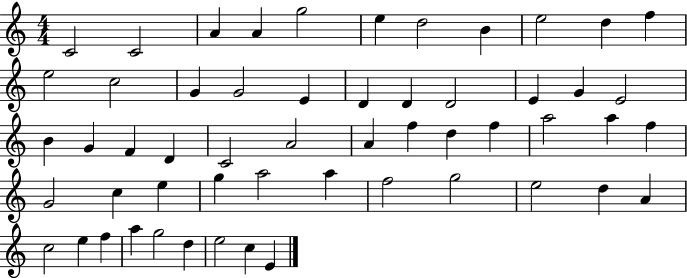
{
  \clef treble
  \numericTimeSignature
  \time 4/4
  \key c \major
  c'2 c'2 | a'4 a'4 g''2 | e''4 d''2 b'4 | e''2 d''4 f''4 | \break e''2 c''2 | g'4 g'2 e'4 | d'4 d'4 d'2 | e'4 g'4 e'2 | \break b'4 g'4 f'4 d'4 | c'2 a'2 | a'4 f''4 d''4 f''4 | a''2 a''4 f''4 | \break g'2 c''4 e''4 | g''4 a''2 a''4 | f''2 g''2 | e''2 d''4 a'4 | \break c''2 e''4 f''4 | a''4 g''2 d''4 | e''2 c''4 e'4 | \bar "|."
}